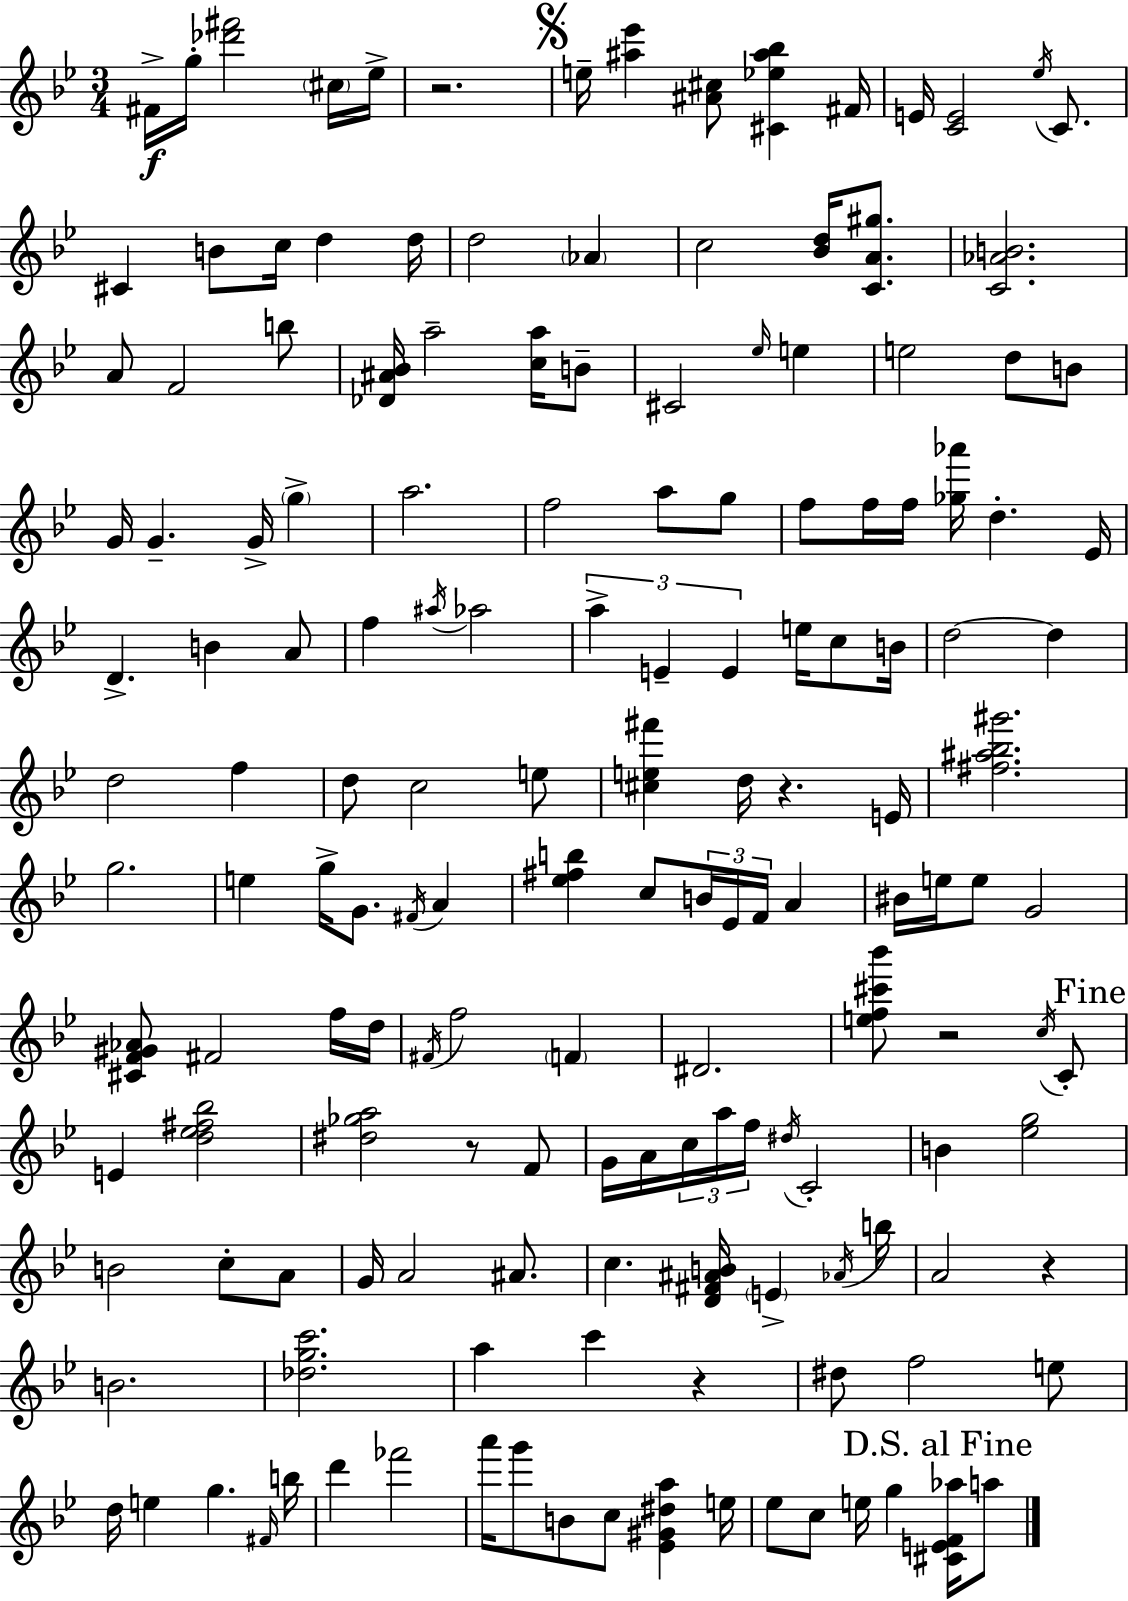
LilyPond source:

{
  \clef treble
  \numericTimeSignature
  \time 3/4
  \key bes \major
  fis'16->\f g''16-. <des''' fis'''>2 \parenthesize cis''16 ees''16-> | r2. | \mark \markup { \musicglyph "scripts.segno" } e''16-- <ais'' ees'''>4 <ais' cis''>8 <cis' ees'' ais'' bes''>4 fis'16 | e'16 <c' e'>2 \acciaccatura { ees''16 } c'8. | \break cis'4 b'8 c''16 d''4 d''16 | d''2 \parenthesize aes'4 | c''2 <bes' d''>16 <c' a' gis''>8. | <c' aes' b'>2. | \break a'8 f'2 b''8 | <des' ais' bes'>16 a''2-- <c'' a''>16 b'8-- | cis'2 \grace { ees''16 } e''4 | e''2 d''8 b'8 | \break g'16 g'4.-- g'16-> \parenthesize g''4-> | a''2. | f''2 a''8 g''8 | f''8 f''16 f''16 <ges'' aes'''>16 d''4.-. ees'16 | \break d'4.-> b'4 a'8 | f''4 \acciaccatura { ais''16 } aes''2 | \tuplet 3/2 { a''4-> e'4-- e'4 } e''16 c''8 b'16 | d''2~ d''4 | \break d''2 f''4 | d''8 c''2 e''8 | <cis'' e'' fis'''>4 d''16 r4. e'16 | <fis'' ais'' bes'' gis'''>2. | \break g''2. | e''4 g''16-> g'8. \acciaccatura { fis'16 } a'4 | <ees'' fis'' b''>4 c''8 \tuplet 3/2 { b'16 ees'16 f'16 } a'4 | bis'16 e''16 e''8 g'2 | \break <cis' f' gis' aes'>8 fis'2 f''16 d''16 | \acciaccatura { fis'16 } f''2 \parenthesize f'4 | dis'2. | <e'' f'' cis''' bes'''>8 r2 \acciaccatura { c''16 } c'8-. | \break \once \override Score.RehearsalMark.break-visibility = #begin-of-line-invisible \once \override Score.RehearsalMark.self-alignment-X = #RIGHT \mark "Fine" e'4 <d'' ees'' fis'' bes''>2 | <dis'' ges'' a''>2 r8 f'8 | g'16 a'16 \tuplet 3/2 { c''16 a''16 f''16 } \acciaccatura { dis''16 } c'2-. | b'4 <ees'' g''>2 | \break b'2 c''8-. a'8 | g'16 a'2 ais'8. | c''4. <d' fis' ais' b'>16 \parenthesize e'4-> \acciaccatura { aes'16 } b''16 | a'2 r4 | \break b'2. | <des'' g'' c'''>2. | a''4 c'''4 r4 | dis''8 f''2 e''8 | \break d''16 e''4 g''4. \grace { fis'16 } b''16 | d'''4 fes'''2 | a'''16 g'''8 b'8 c''8 <ees' gis' dis'' a''>4 e''16 | ees''8 c''8 e''16 g''4 <cis' e' f' aes''>16 a''8 | \break \once \override Score.RehearsalMark.break-visibility = #begin-of-line-invisible \once \override Score.RehearsalMark.self-alignment-X = #RIGHT \mark "D.S. al Fine" \bar "|."
}